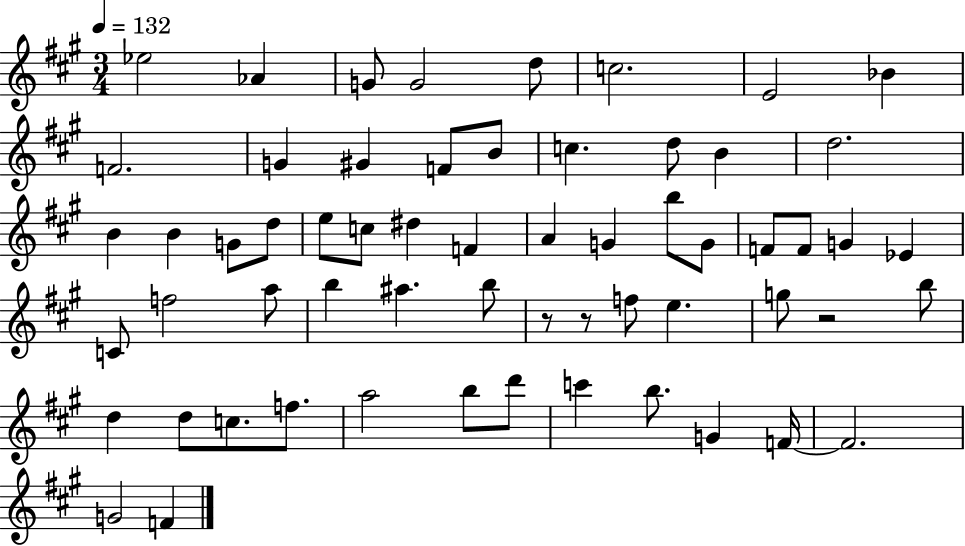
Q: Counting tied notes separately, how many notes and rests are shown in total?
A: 60